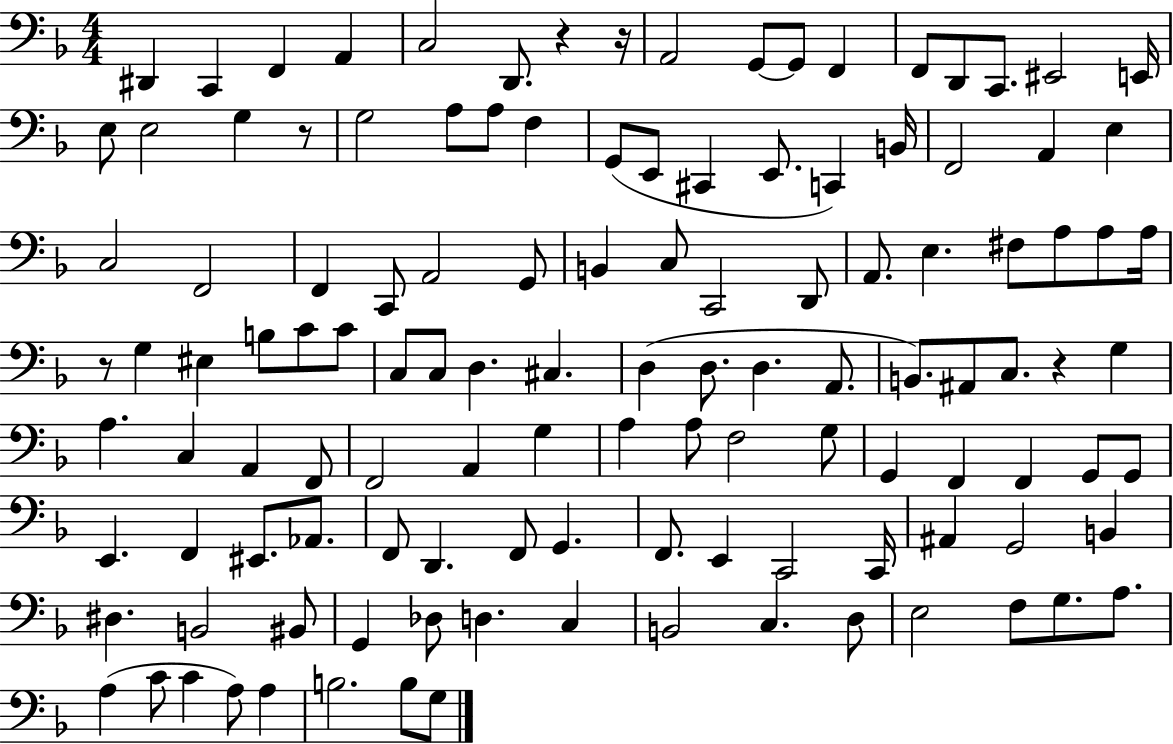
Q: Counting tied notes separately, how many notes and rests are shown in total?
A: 122